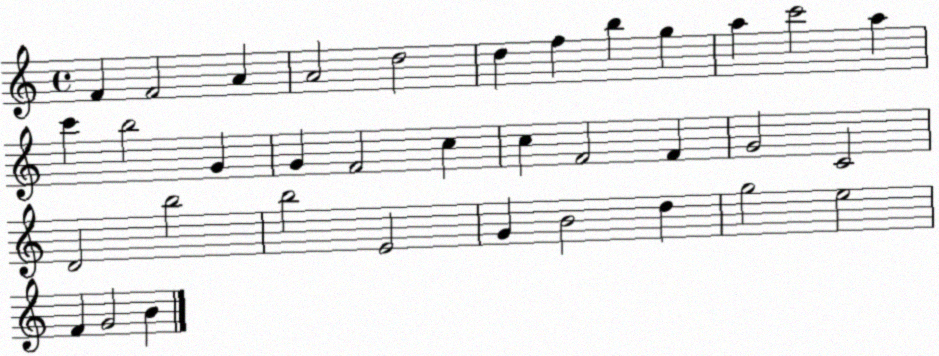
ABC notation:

X:1
T:
M:C
L:1/8
K:C
F2 F4 A2 | A4 d4 | d2 f2 b2 g2 | a2 c'4 a2 |
c'2 b4 G2 | G2 F4 c2 | c2 F4 F2 | G4 C4 |
D4 b4 | b4 E4 | G2 B4 d2 | g4 e4 |
F2 G4 B2 |]